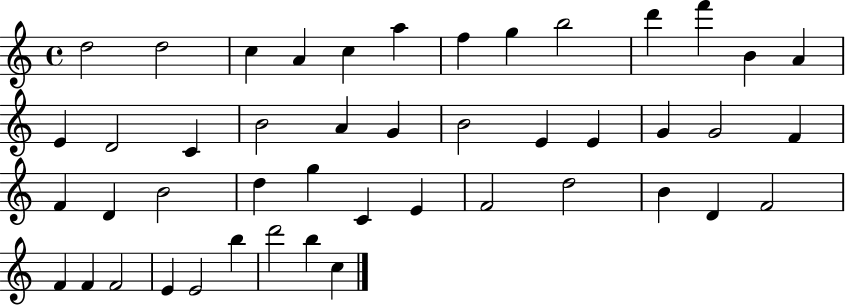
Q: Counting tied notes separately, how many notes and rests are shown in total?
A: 46